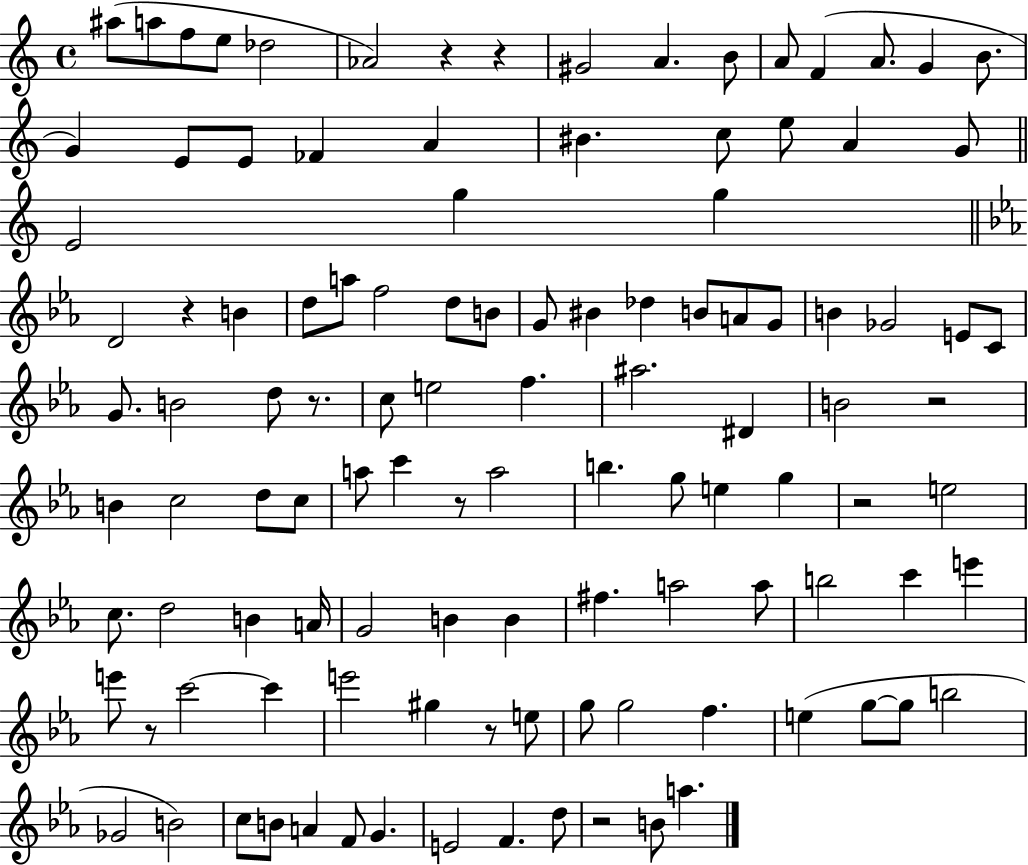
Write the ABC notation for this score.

X:1
T:
M:C
L:1/8
K:C
(^a =a f e _d4 | _A4) z2 z2 | ^G4 A3 B | A (F2 A3/2 G2 B3/2 |
G2) E E _F2 A2 | ^B3 c e A2 G ||
K:C
E4 g2 g2 ||
K:Eb
D4 z2 =B2 | d =a f4 d =B | G ^B2 _d2 =B =A G | =B2 _G4 =E C |
G3/2 =B4 d z3/2 | c =e4 f3 | ^a6 ^D2 | =B4 z4 |
=B2 c4 d c | =a c'2 z =a4 | =b3 g =e2 g2 | z4 =e4 |
c3/2 d4 =B2 =A/2 | G4 =B2 =B2 | ^f3 =a4 =a | =b4 c'2 =e'2 |
=e' z c'4- c'2 | =e'4 ^g2 z =e | g g4 f3 | (=e2 g- g =b4 |
_G4 =B4) | c =B =A2 F G3 | =E4 F3 d | z4 =B =a3 |]